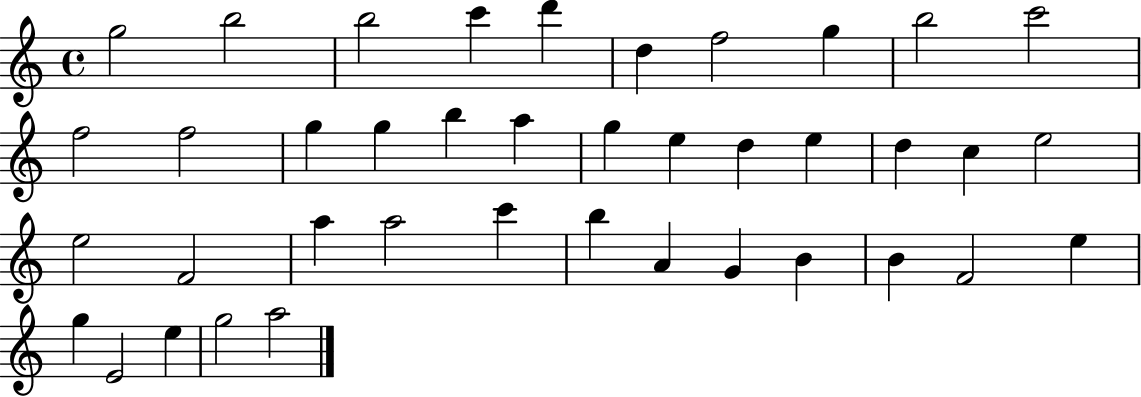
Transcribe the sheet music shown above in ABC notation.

X:1
T:
M:C
L:1/8
K:C
g4 b4 | b4 c'2 d'2 | d2 f4 g2 | b4 c'4 |
f4 f4 | g2 g2 b2 a2 | g2 e2 d2 e2 | d2 c2 e4 |
e4 F4 | a2 a4 c'2 | b2 A2 G2 B2 | B2 F4 e2 |
g2 E4 e2 | g4 a4 |]